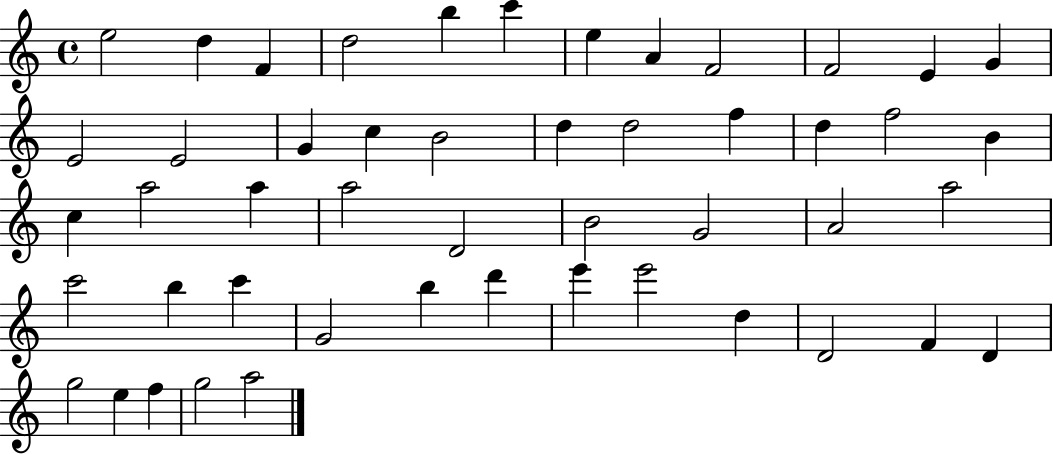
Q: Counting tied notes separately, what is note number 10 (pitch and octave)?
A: F4